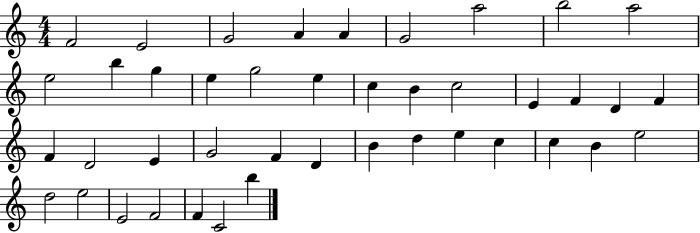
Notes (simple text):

F4/h E4/h G4/h A4/q A4/q G4/h A5/h B5/h A5/h E5/h B5/q G5/q E5/q G5/h E5/q C5/q B4/q C5/h E4/q F4/q D4/q F4/q F4/q D4/h E4/q G4/h F4/q D4/q B4/q D5/q E5/q C5/q C5/q B4/q E5/h D5/h E5/h E4/h F4/h F4/q C4/h B5/q